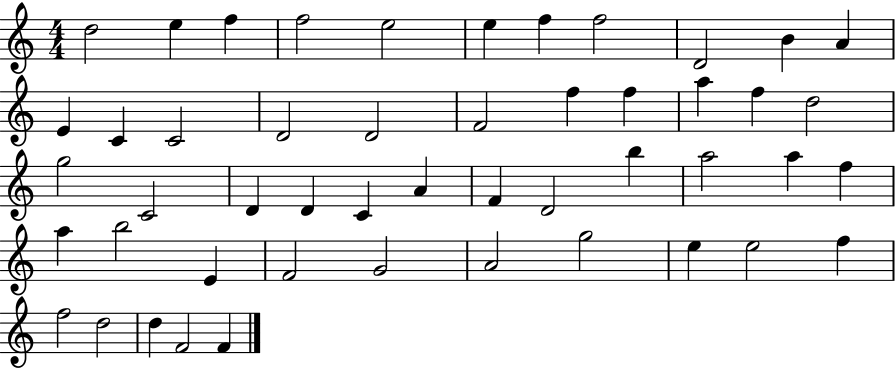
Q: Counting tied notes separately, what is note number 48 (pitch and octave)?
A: F4